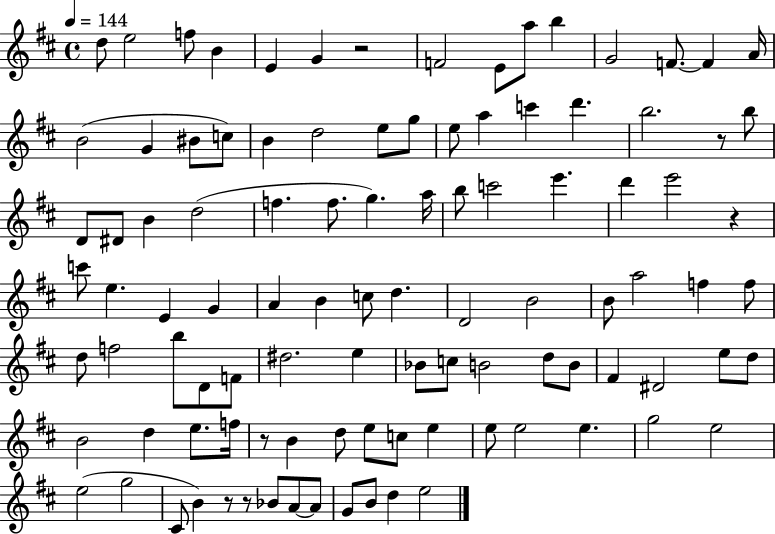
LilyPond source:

{
  \clef treble
  \time 4/4
  \defaultTimeSignature
  \key d \major
  \tempo 4 = 144
  d''8 e''2 f''8 b'4 | e'4 g'4 r2 | f'2 e'8 a''8 b''4 | g'2 f'8.~ f'4 a'16 | \break b'2( g'4 bis'8 c''8) | b'4 d''2 e''8 g''8 | e''8 a''4 c'''4 d'''4. | b''2. r8 b''8 | \break d'8 dis'8 b'4 d''2( | f''4. f''8. g''4.) a''16 | b''8 c'''2 e'''4. | d'''4 e'''2 r4 | \break c'''8 e''4. e'4 g'4 | a'4 b'4 c''8 d''4. | d'2 b'2 | b'8 a''2 f''4 f''8 | \break d''8 f''2 b''8 d'8 f'8 | dis''2. e''4 | bes'8 c''8 b'2 d''8 b'8 | fis'4 dis'2 e''8 d''8 | \break b'2 d''4 e''8. f''16 | r8 b'4 d''8 e''8 c''8 e''4 | e''8 e''2 e''4. | g''2 e''2 | \break e''2( g''2 | cis'8 b'4) r8 r8 bes'8 a'8~ a'8 | g'8 b'8 d''4 e''2 | \bar "|."
}